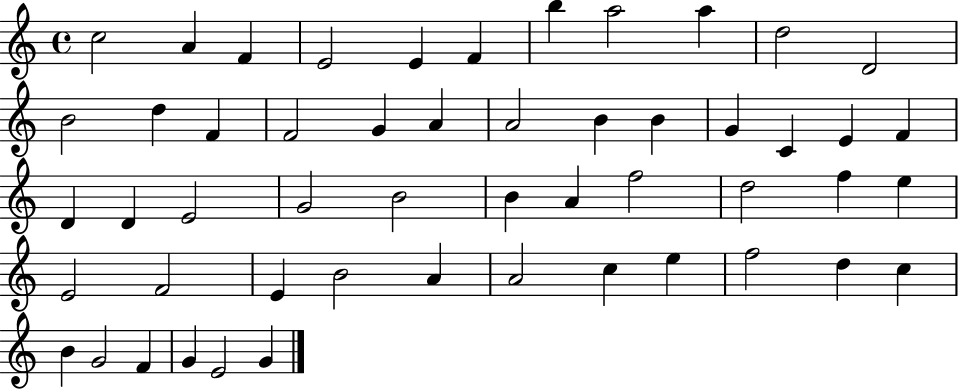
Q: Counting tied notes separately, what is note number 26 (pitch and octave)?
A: D4